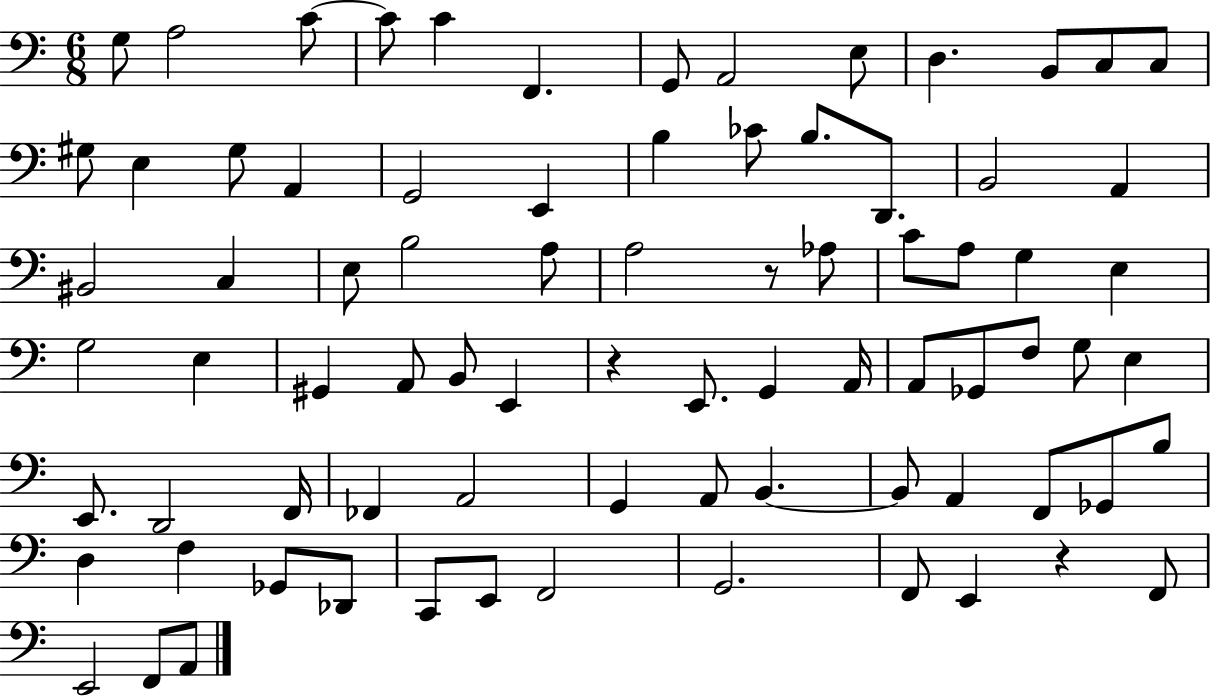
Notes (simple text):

G3/e A3/h C4/e C4/e C4/q F2/q. G2/e A2/h E3/e D3/q. B2/e C3/e C3/e G#3/e E3/q G#3/e A2/q G2/h E2/q B3/q Cb4/e B3/e. D2/e. B2/h A2/q B#2/h C3/q E3/e B3/h A3/e A3/h R/e Ab3/e C4/e A3/e G3/q E3/q G3/h E3/q G#2/q A2/e B2/e E2/q R/q E2/e. G2/q A2/s A2/e Gb2/e F3/e G3/e E3/q E2/e. D2/h F2/s Fb2/q A2/h G2/q A2/e B2/q. B2/e A2/q F2/e Gb2/e B3/e D3/q F3/q Gb2/e Db2/e C2/e E2/e F2/h G2/h. F2/e E2/q R/q F2/e E2/h F2/e A2/e